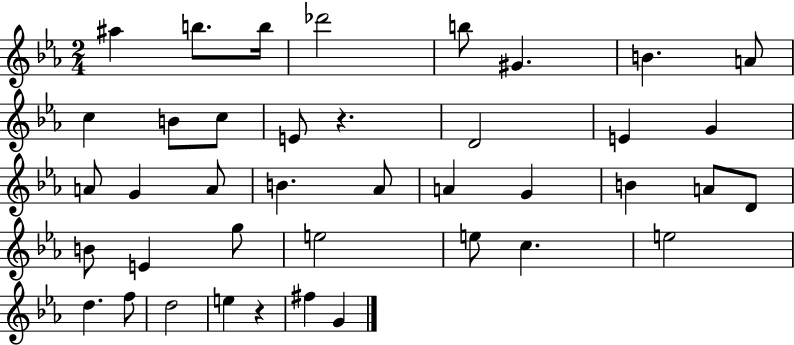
A#5/q B5/e. B5/s Db6/h B5/e G#4/q. B4/q. A4/e C5/q B4/e C5/e E4/e R/q. D4/h E4/q G4/q A4/e G4/q A4/e B4/q. Ab4/e A4/q G4/q B4/q A4/e D4/e B4/e E4/q G5/e E5/h E5/e C5/q. E5/h D5/q. F5/e D5/h E5/q R/q F#5/q G4/q